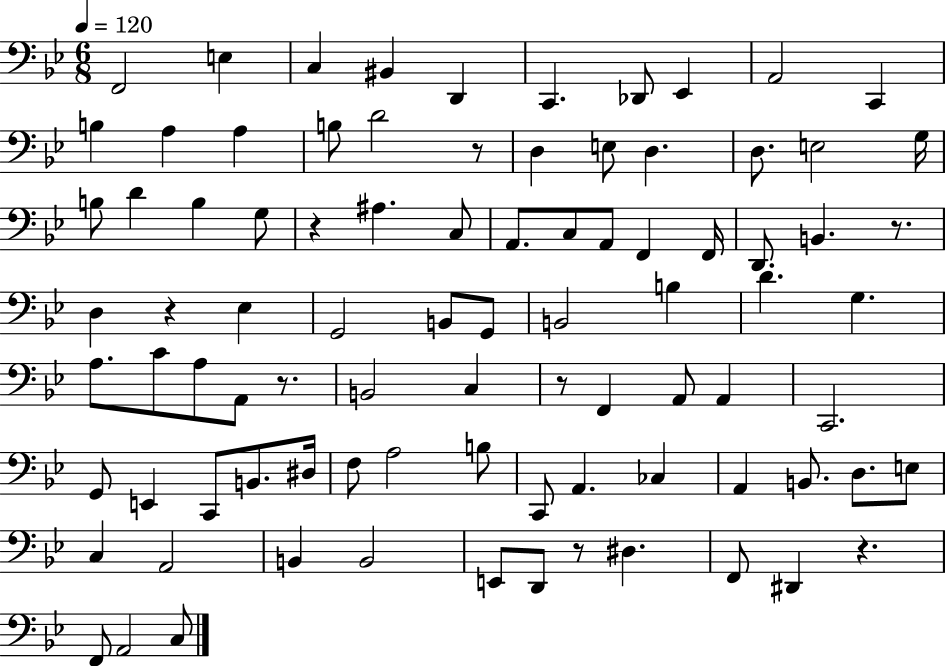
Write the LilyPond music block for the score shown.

{
  \clef bass
  \numericTimeSignature
  \time 6/8
  \key bes \major
  \tempo 4 = 120
  f,2 e4 | c4 bis,4 d,4 | c,4. des,8 ees,4 | a,2 c,4 | \break b4 a4 a4 | b8 d'2 r8 | d4 e8 d4. | d8. e2 g16 | \break b8 d'4 b4 g8 | r4 ais4. c8 | a,8. c8 a,8 f,4 f,16 | d,8. b,4. r8. | \break d4 r4 ees4 | g,2 b,8 g,8 | b,2 b4 | d'4. g4. | \break a8. c'8 a8 a,8 r8. | b,2 c4 | r8 f,4 a,8 a,4 | c,2. | \break g,8 e,4 c,8 b,8. dis16 | f8 a2 b8 | c,8 a,4. ces4 | a,4 b,8. d8. e8 | \break c4 a,2 | b,4 b,2 | e,8 d,8 r8 dis4. | f,8 dis,4 r4. | \break f,8 a,2 c8 | \bar "|."
}